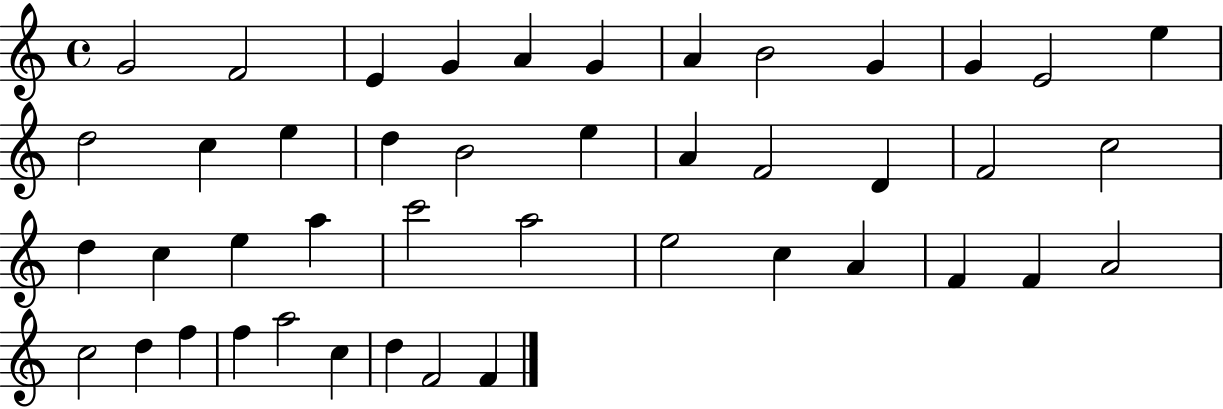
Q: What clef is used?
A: treble